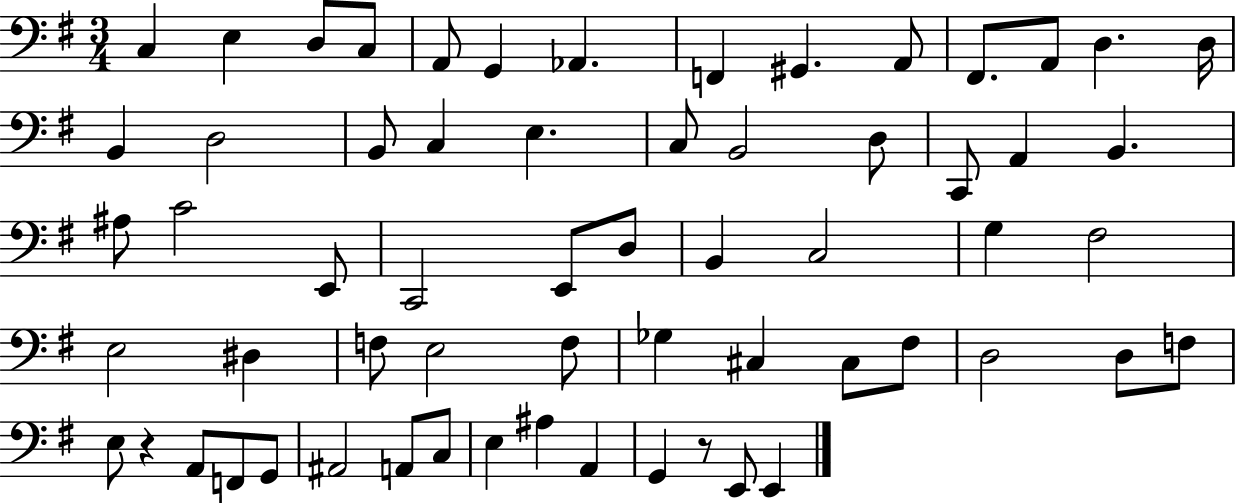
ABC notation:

X:1
T:
M:3/4
L:1/8
K:G clef=bass
C,2 E,2 D, C, | A,, G,,2 _A,,3 | =F,,2 ^G,,3 A,, | F,,3/2 A,, D,3 D,/2 |
B,,2 D,4 | B,, C,2 E,3 | C, B,,4 D, | C,, A,,2 B,,3 |
^A, C4 E,, | C,,4 E,, D, | B,,2 C,4 | G,2 F,4 |
E,4 ^D,2 | =F, E,4 =F, | _G,2 ^C,2 ^C, F, | D,4 D, =F, |
E, z2 A,, =F,, G,, | ^A,,4 =A,, C, | E,2 ^A,2 =A,,2 | G,,2 z E,, E,,2 |]